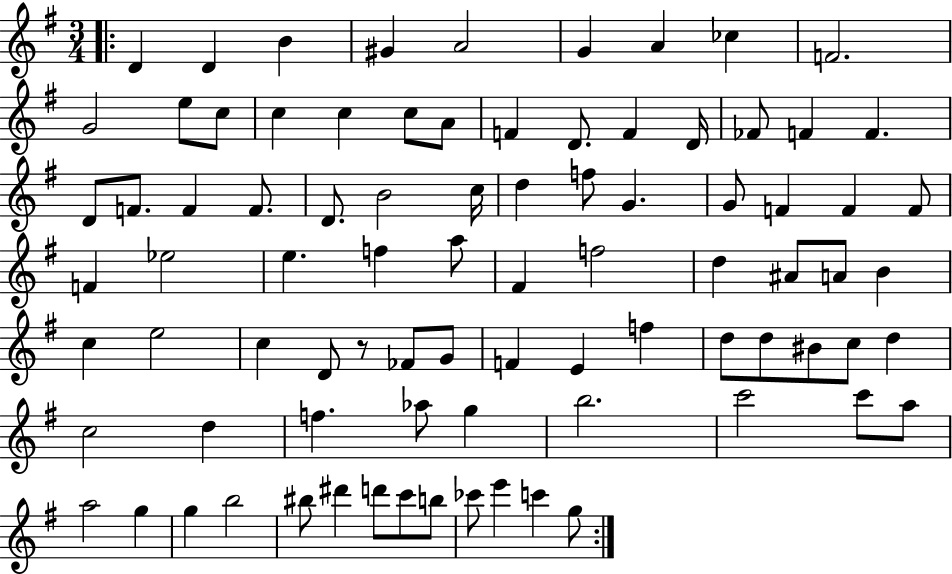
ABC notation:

X:1
T:
M:3/4
L:1/8
K:G
|: D2 D2 B2 | ^G2 A4 | G2 A2 _c2 | =F6 |
G4 e c | c2 c2 c A | =F2 D3/2 =F2 D/2 | _F =F2 =F3 |
D =F3/2 =F2 =F3/2 | D3/2 B4 c/2 | d2 =f G3 | G =F2 =F2 =F |
=F2 _e4 | e3 =f2 a | F2 =f4 | d2 ^A =A B2 |
c2 e4 | c2 D z _F G | =F2 E2 =f2 | d d ^B c d2 |
c4 d2 | =f3 _a g2 | b6 | c'4 c' a |
a4 g2 | g2 b4 | ^b ^d'2 =d' c' =b | _c' e'2 =c'2 g :|